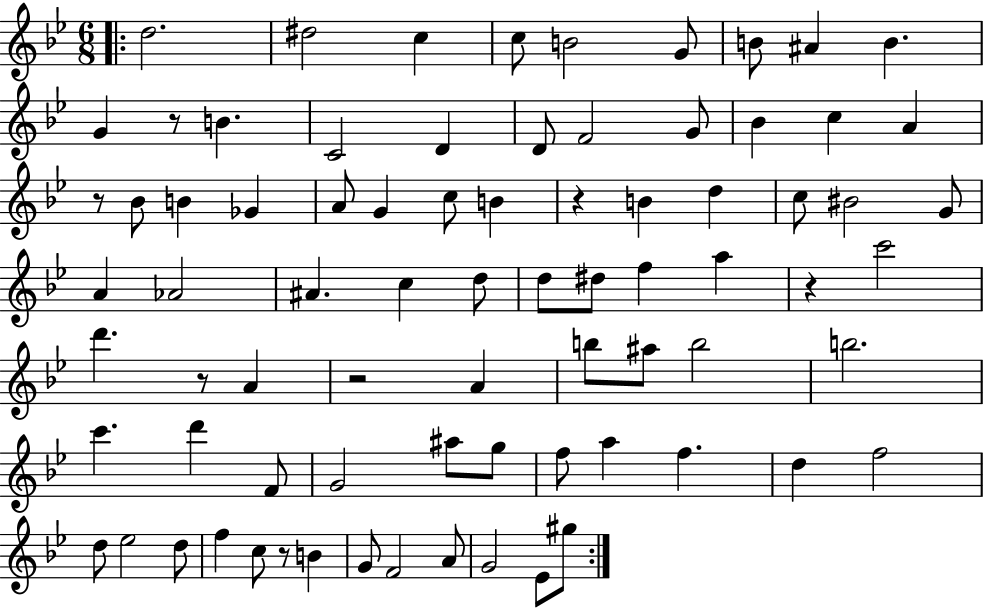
X:1
T:
M:6/8
L:1/8
K:Bb
|: d6 | ^d4 c2 | c =B4 G | =B ^A2 =B3 |
G2 z =B3 | C4 D2 | D F4 G | B2 c2 A2 |
z B =B2 _G2 | A G2 c =B2 | z2 =B2 d2 | c ^B4 G |
A2 _A4 | ^A3 c2 d | d ^d f2 a2 | z2 c'4 |
d'3 z A2 | z4 A2 | =b ^a =b4 | =b6 |
c'3 d'2 F | G4 ^a g | f a2 f3 | d2 f4 |
d e4 d | f2 c z =B2 | G F4 A | G4 E ^g :|